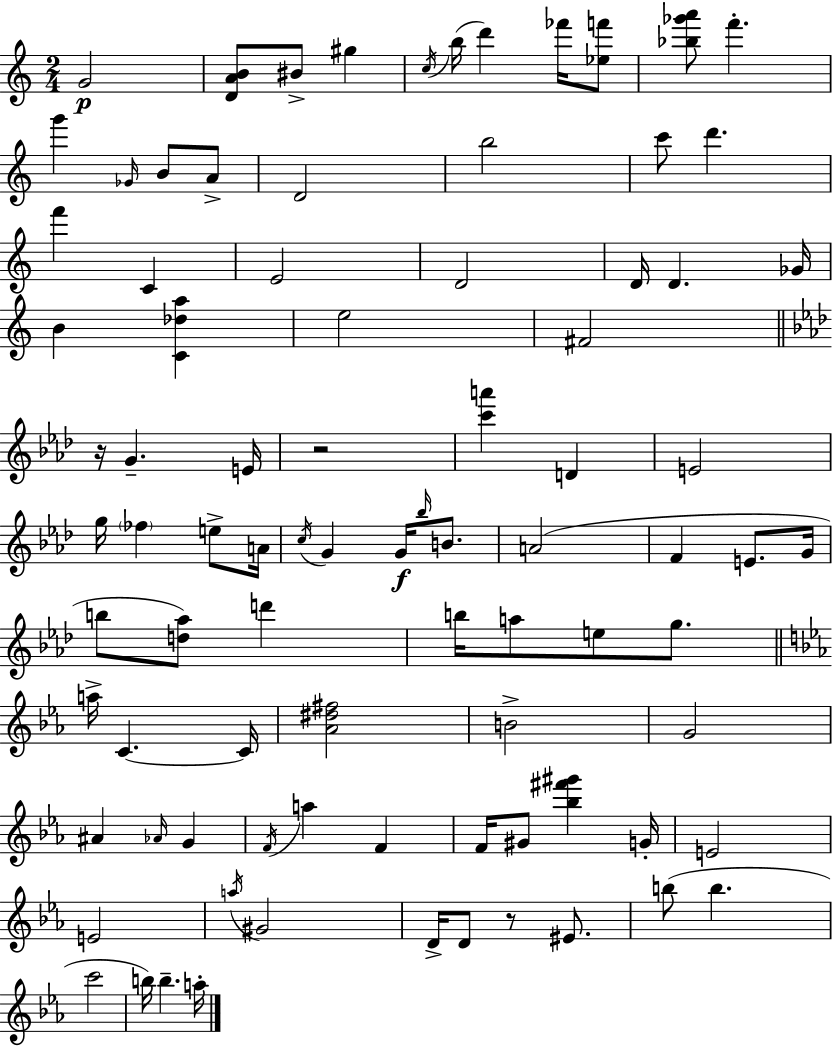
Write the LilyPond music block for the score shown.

{
  \clef treble
  \numericTimeSignature
  \time 2/4
  \key a \minor
  g'2\p | <d' a' b'>8 bis'8-> gis''4 | \acciaccatura { c''16 }( b''16 d'''4) fes'''16 <ees'' f'''>8 | <bes'' ges''' a'''>8 f'''4.-. | \break g'''4 \grace { ges'16 } b'8 a'8-> | d'2 | b''2 | c'''8 d'''4. | \break f'''4 c'4 | e'2 | d'2 | d'16 d'4. ges'16 | \break b'4 <c' des'' a''>4 | e''2 | fis'2 | \bar "||" \break \key aes \major r16 g'4.-- e'16 | r2 | <c''' a'''>4 d'4 | e'2 | \break g''16 \parenthesize fes''4 e''8-> a'16 | \acciaccatura { c''16 } g'4 g'16\f \grace { bes''16 } b'8. | a'2( | f'4 e'8. g'16 | \break b''8 <d'' aes''>8) d'''4 | b''16 a''8 e''8 g''8. | \bar "||" \break \key c \minor a''16-> c'4.~ c'16 | <aes' dis'' fis''>2 | b'2-> | g'2 | \break ais'4 \grace { aes'16 } g'4 | \acciaccatura { f'16 } a''4 f'4 | f'16 gis'8 <bes'' fis''' gis'''>4 g'16-. | e'2 | \break e'2 | \acciaccatura { a''16 } gis'2 | d'16-> d'8 r8 eis'8. | b''8( b''4. | \break c'''2 | b''16) b''4.-- a''16-. | \bar "|."
}